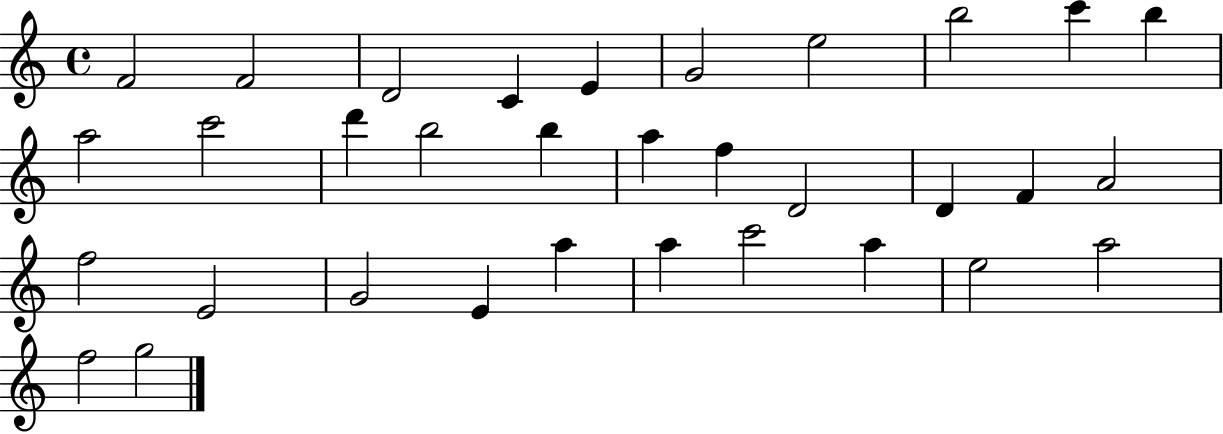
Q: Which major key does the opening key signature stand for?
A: C major